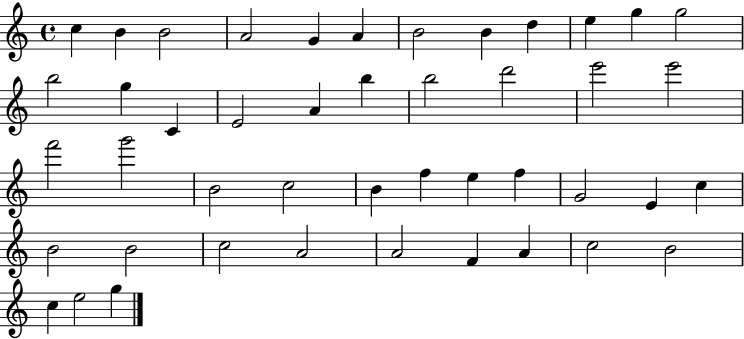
{
  \clef treble
  \time 4/4
  \defaultTimeSignature
  \key c \major
  c''4 b'4 b'2 | a'2 g'4 a'4 | b'2 b'4 d''4 | e''4 g''4 g''2 | \break b''2 g''4 c'4 | e'2 a'4 b''4 | b''2 d'''2 | e'''2 e'''2 | \break f'''2 g'''2 | b'2 c''2 | b'4 f''4 e''4 f''4 | g'2 e'4 c''4 | \break b'2 b'2 | c''2 a'2 | a'2 f'4 a'4 | c''2 b'2 | \break c''4 e''2 g''4 | \bar "|."
}